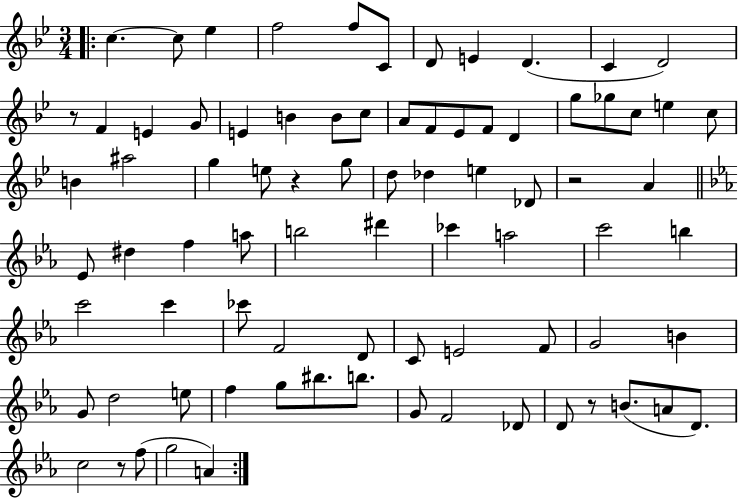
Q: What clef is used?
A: treble